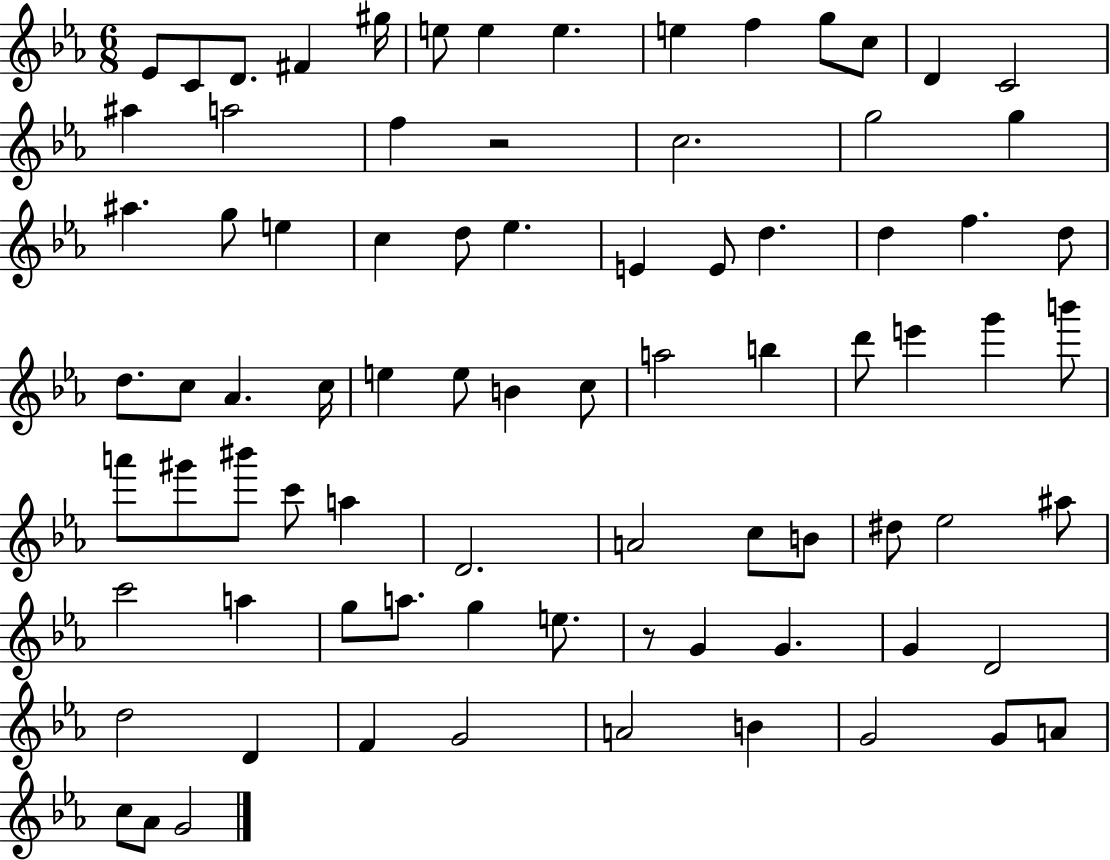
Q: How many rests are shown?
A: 2